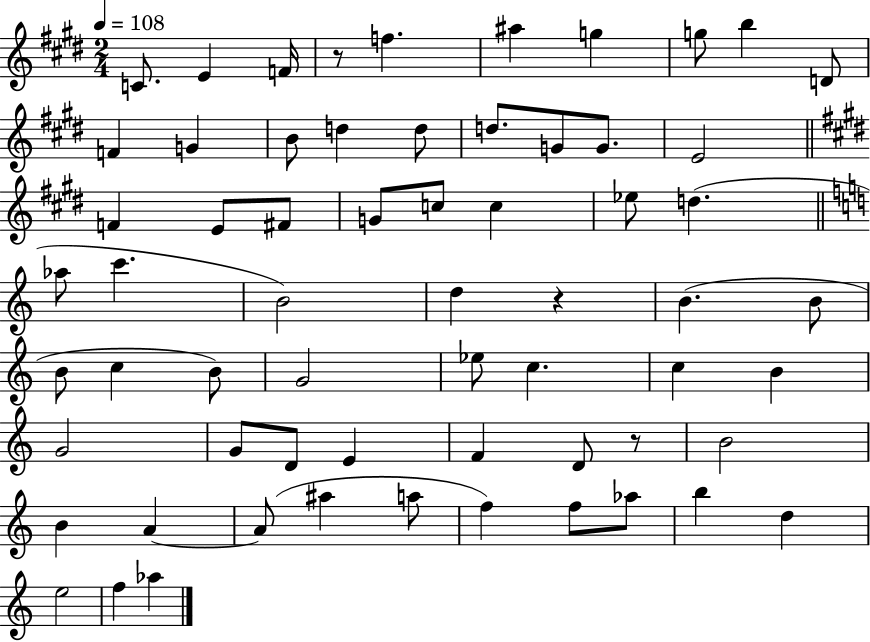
{
  \clef treble
  \numericTimeSignature
  \time 2/4
  \key e \major
  \tempo 4 = 108
  c'8. e'4 f'16 | r8 f''4. | ais''4 g''4 | g''8 b''4 d'8 | \break f'4 g'4 | b'8 d''4 d''8 | d''8. g'8 g'8. | e'2 | \break \bar "||" \break \key e \major f'4 e'8 fis'8 | g'8 c''8 c''4 | ees''8 d''4.( | \bar "||" \break \key c \major aes''8 c'''4. | b'2) | d''4 r4 | b'4.( b'8 | \break b'8 c''4 b'8) | g'2 | ees''8 c''4. | c''4 b'4 | \break g'2 | g'8 d'8 e'4 | f'4 d'8 r8 | b'2 | \break b'4 a'4~ | a'8( ais''4 a''8 | f''4) f''8 aes''8 | b''4 d''4 | \break e''2 | f''4 aes''4 | \bar "|."
}